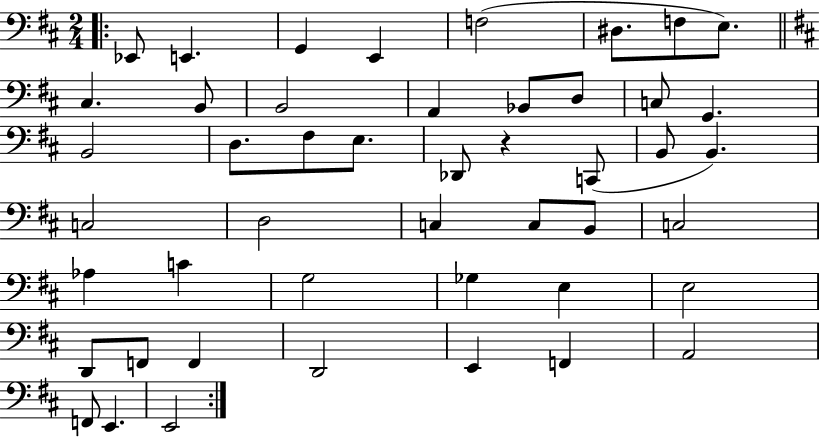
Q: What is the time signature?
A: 2/4